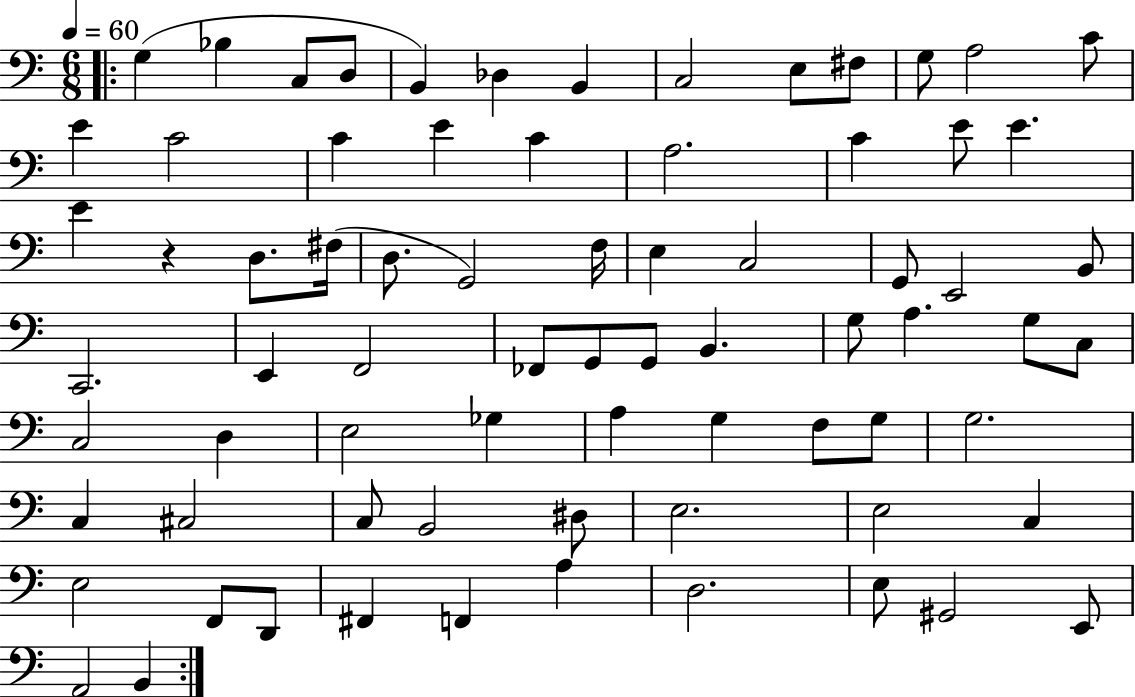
X:1
T:
M:6/8
L:1/8
Q:1/4=60
K:C clef=bass
|: (G,2 _B,2 C, D, | B,,2) _D,2 B,,2 | C,4 E, ^F, | G, A,4 C |
E2 C4 | C2 E2 C2 | A,6 | C2 E E3 |
E2 z2 D,3/2 (^F,/2 | D,3/2 G,,4) F,/2 | E,2 C,4 | G,, E,,4 B,, |
C,,6 | E,,2 F,,4 | _F,, G,, G,, B,,3 | G, A,3 G, C, |
C,4 D,2 | E,4 _G,2 | A,2 G,2 F, G, | G,6 |
C,2 ^C,4 | C, B,,4 ^D, | E,6 | E,4 C,2 |
E,4 F,, D,, | ^F,,2 =F,,2 A,2 | D,6 | E, ^G,,4 E,, |
A,,4 B,,2 :|